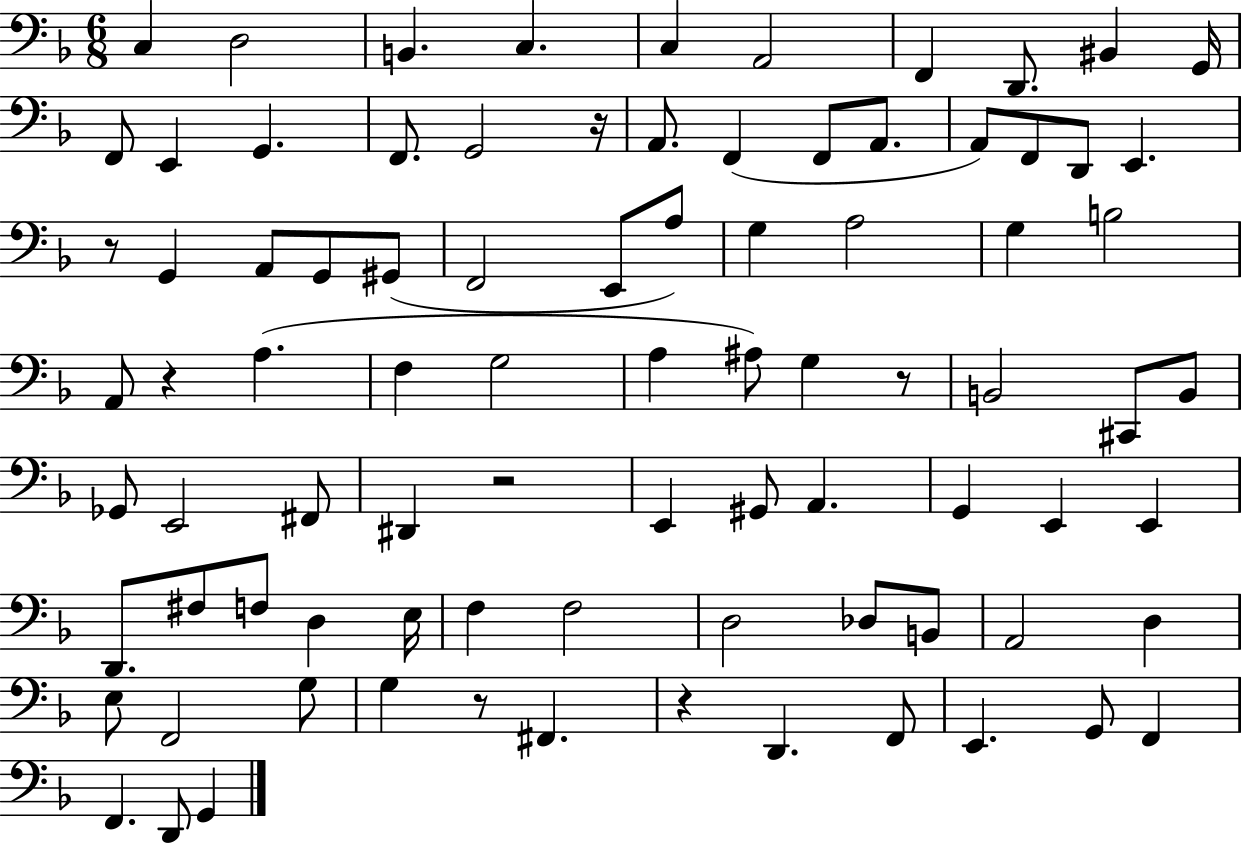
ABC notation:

X:1
T:
M:6/8
L:1/8
K:F clef=bass
C,2 D,4 | =B,,3 C,3 | C,2 A,,4 | F,,2 D,,3/2 ^B,,2 G,,/2 |
F,, E,,2 G,,3 | F,,3/2 G,,4 z/2 | A,,3/2 (F,,2 F,, A,,3/2 | A,,) F,, D,, E,,3 |
z G,,2 A,, G,, (^G,, | F,,4 E,, A,) | G,2 A,4 | G,2 =B,4 |
A,, z2 (A,3 | F,2 G,4 | A,2 ^A,) G,2 z | =B,,4 ^C,, =B,, |
_G,, E,,4 ^F,, | ^D,,2 z4 | E,,2 ^G,, A,,3 | G,,2 E,,2 E,,2 |
D,,3/2 ^F, =F, D,2 E,/2 | F,2 F,4 | D,4 _D, =B,, | A,,4 D,2 |
E, F,,4 G, | G,2 z ^F,,3 | z2 D,,3 F,, | E,,3 G,, F,,2 |
F,,3 D,, G,,2 |]